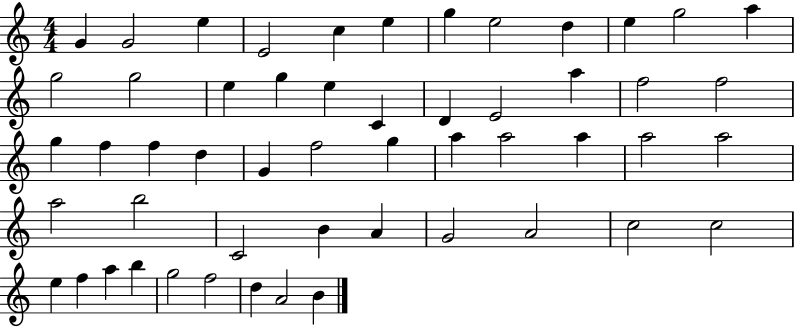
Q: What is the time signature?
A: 4/4